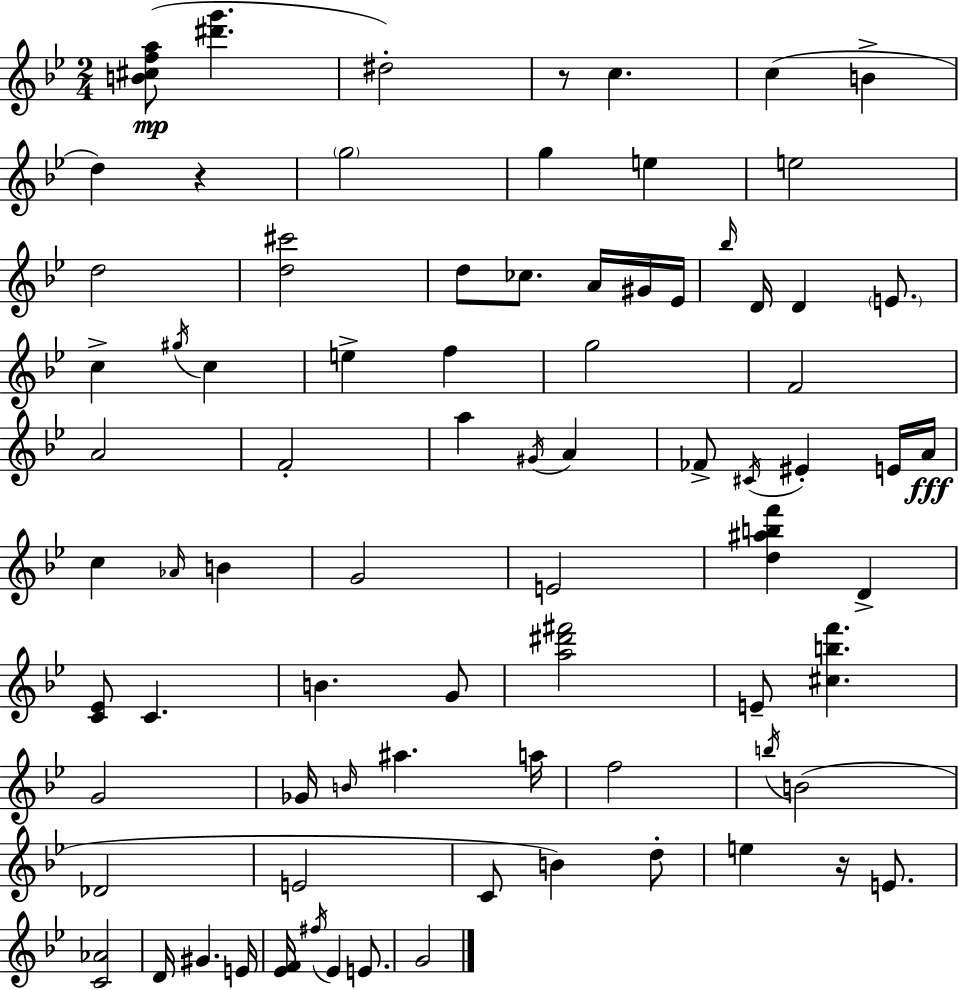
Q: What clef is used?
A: treble